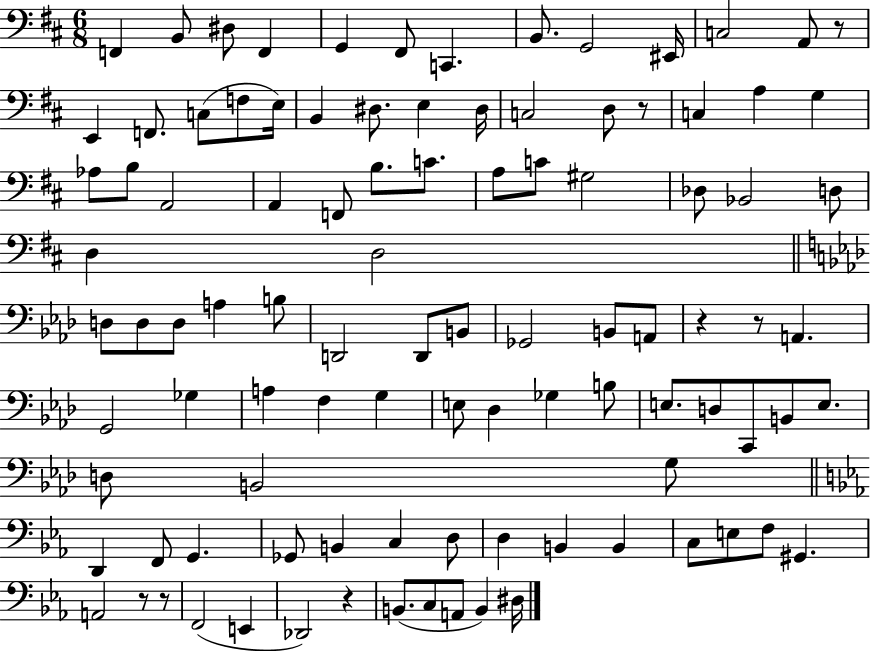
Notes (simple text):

F2/q B2/e D#3/e F2/q G2/q F#2/e C2/q. B2/e. G2/h E#2/s C3/h A2/e R/e E2/q F2/e. C3/e F3/e E3/s B2/q D#3/e. E3/q D#3/s C3/h D3/e R/e C3/q A3/q G3/q Ab3/e B3/e A2/h A2/q F2/e B3/e. C4/e. A3/e C4/e G#3/h Db3/e Bb2/h D3/e D3/q D3/h D3/e D3/e D3/e A3/q B3/e D2/h D2/e B2/e Gb2/h B2/e A2/e R/q R/e A2/q. G2/h Gb3/q A3/q F3/q G3/q E3/e Db3/q Gb3/q B3/e E3/e. D3/e C2/e B2/e E3/e. D3/e B2/h G3/e D2/q F2/e G2/q. Gb2/e B2/q C3/q D3/e D3/q B2/q B2/q C3/e E3/e F3/e G#2/q. A2/h R/e R/e F2/h E2/q Db2/h R/q B2/e. C3/e A2/e B2/q D#3/s